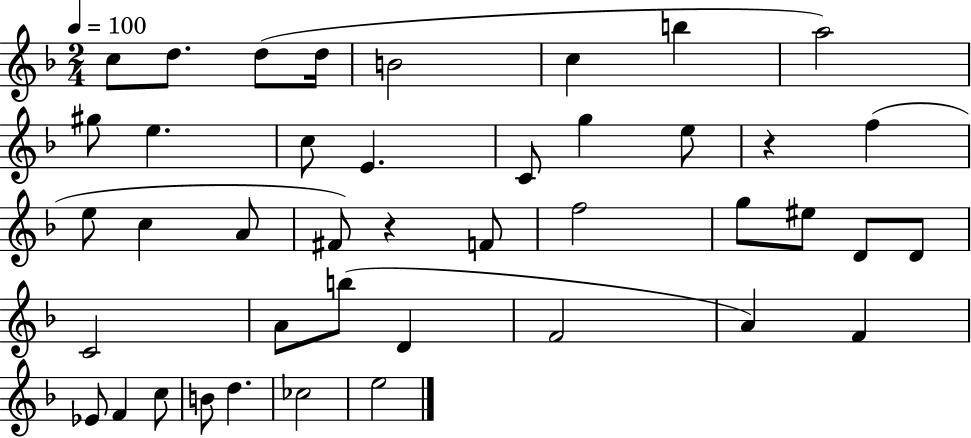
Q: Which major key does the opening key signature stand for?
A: F major